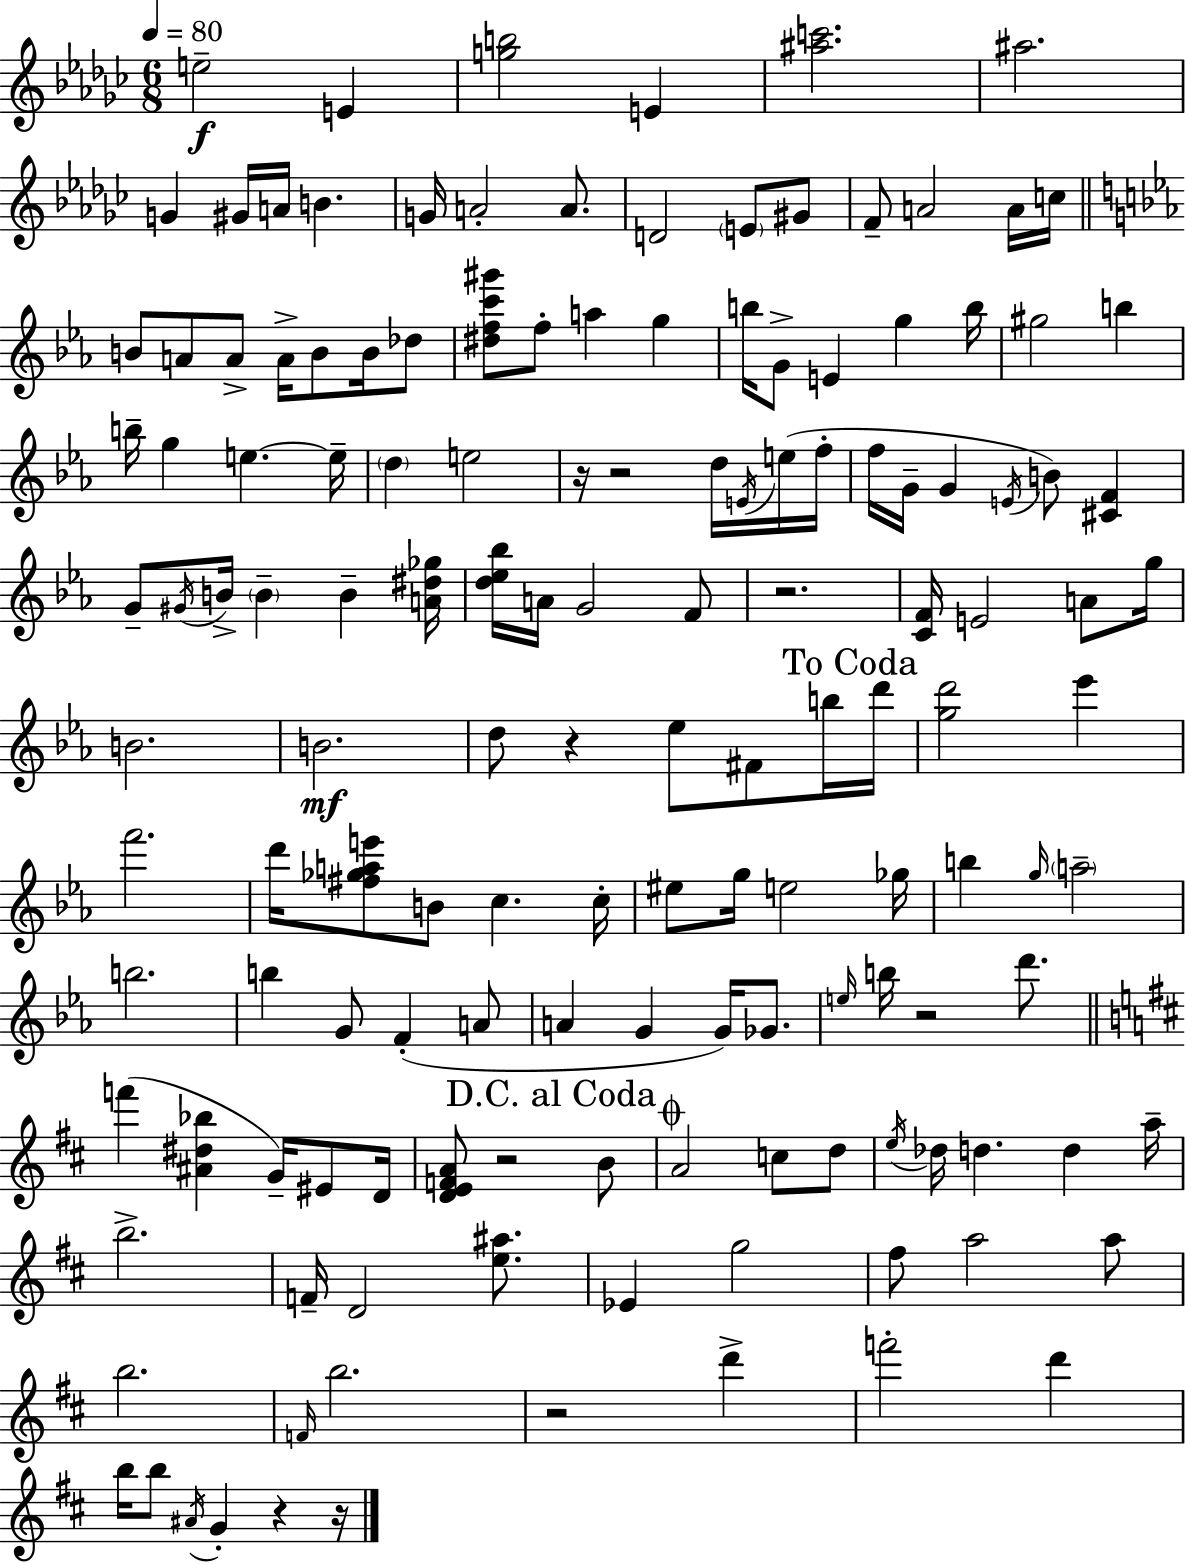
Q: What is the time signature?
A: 6/8